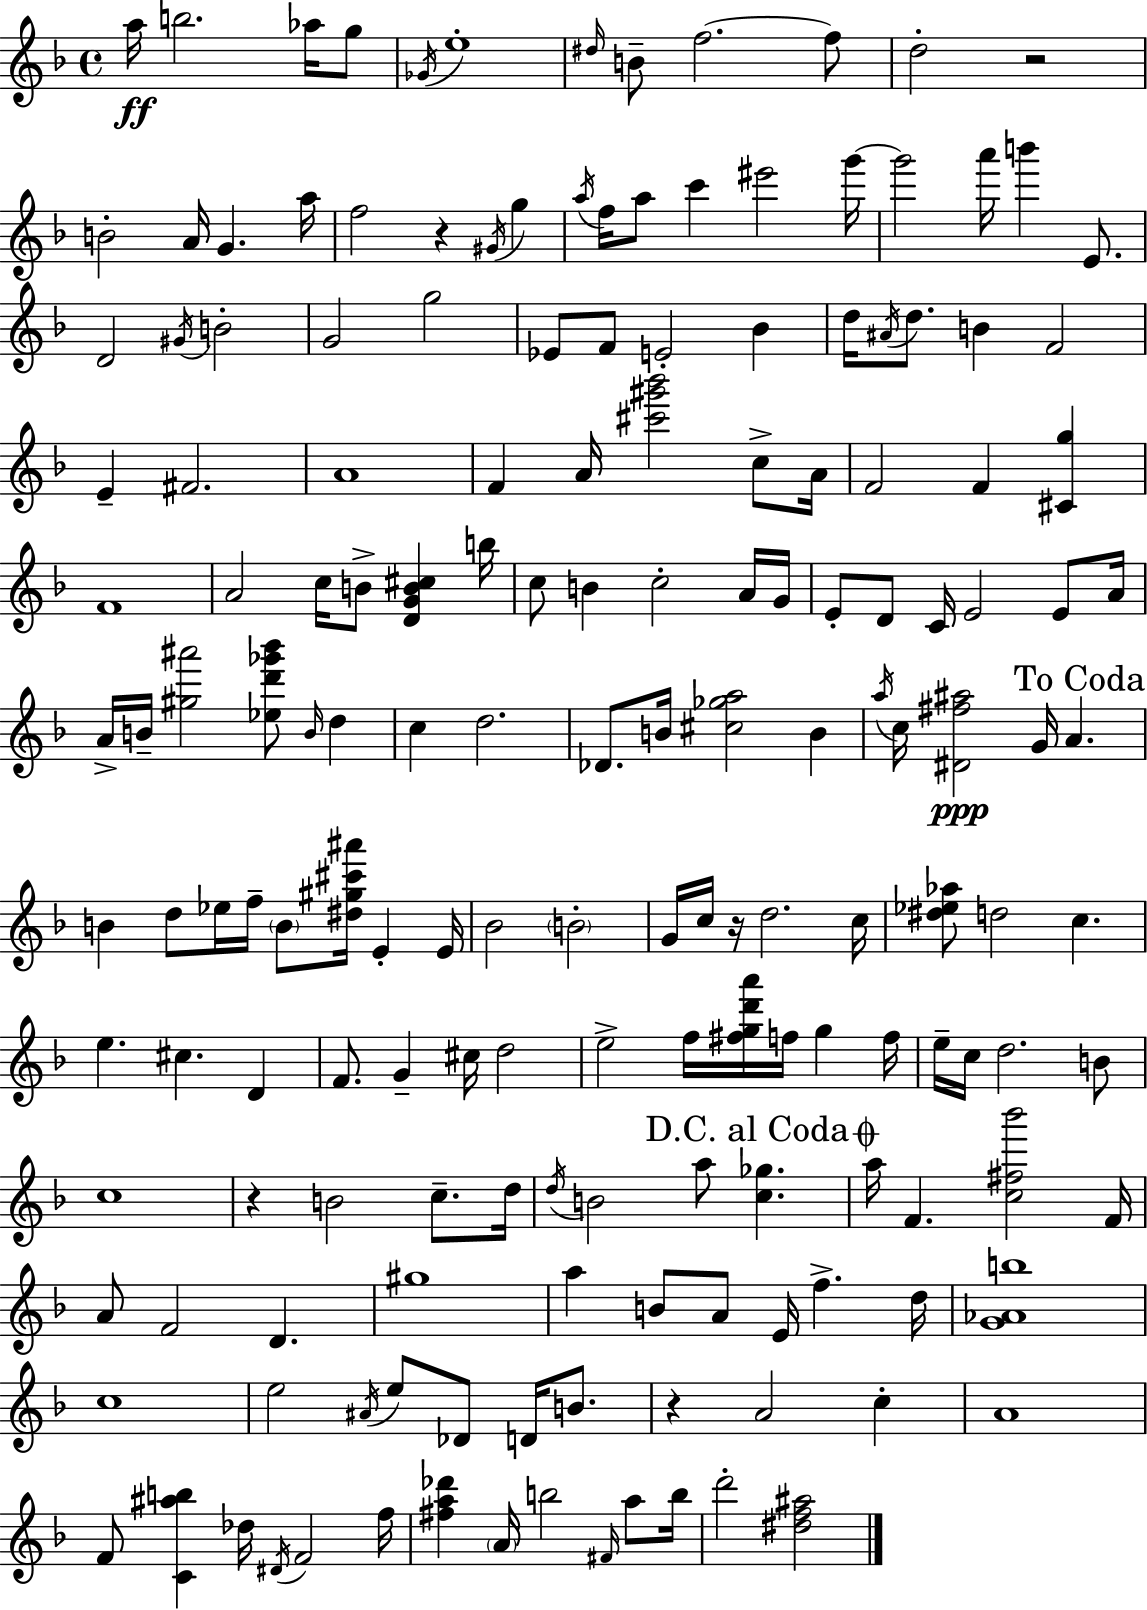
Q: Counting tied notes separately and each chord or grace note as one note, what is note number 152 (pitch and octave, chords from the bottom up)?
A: A4